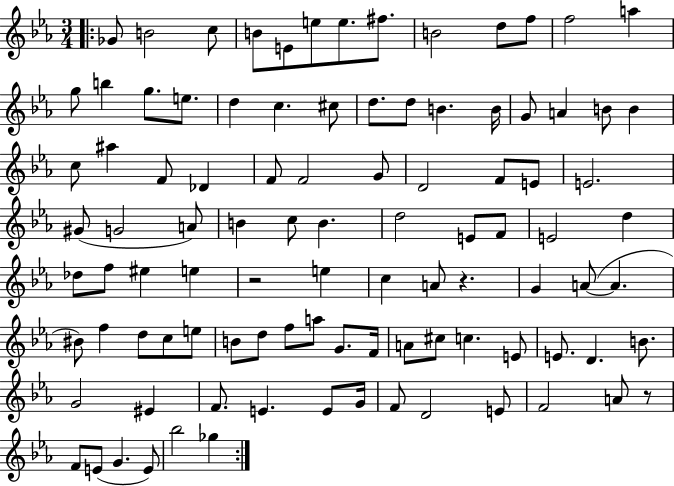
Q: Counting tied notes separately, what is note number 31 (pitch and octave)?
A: F4